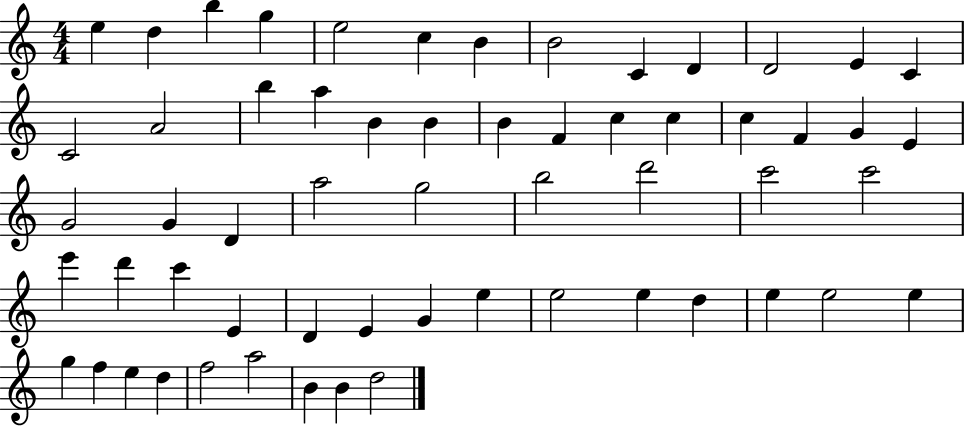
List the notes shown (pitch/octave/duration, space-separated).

E5/q D5/q B5/q G5/q E5/h C5/q B4/q B4/h C4/q D4/q D4/h E4/q C4/q C4/h A4/h B5/q A5/q B4/q B4/q B4/q F4/q C5/q C5/q C5/q F4/q G4/q E4/q G4/h G4/q D4/q A5/h G5/h B5/h D6/h C6/h C6/h E6/q D6/q C6/q E4/q D4/q E4/q G4/q E5/q E5/h E5/q D5/q E5/q E5/h E5/q G5/q F5/q E5/q D5/q F5/h A5/h B4/q B4/q D5/h